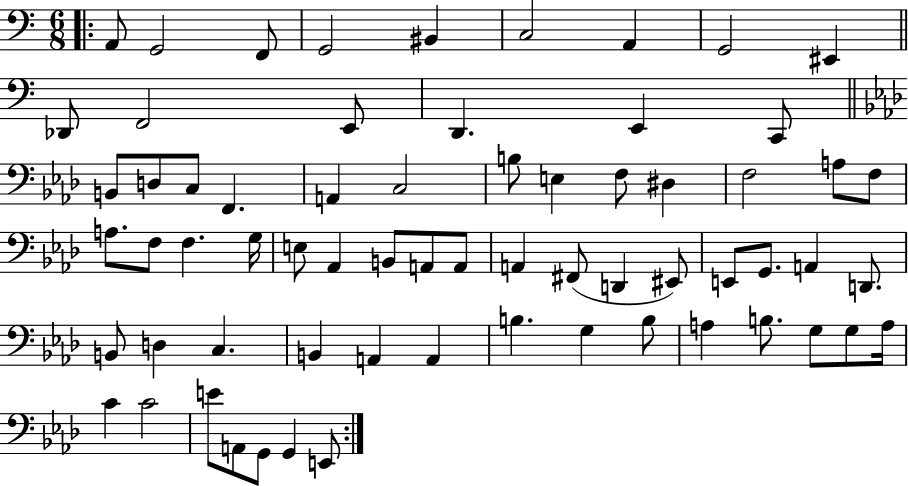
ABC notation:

X:1
T:
M:6/8
L:1/8
K:C clef=bass
|: A,, G,,4 F,, | G,,4 ^B,,2 | C,4 A,,2 | G,,4 ^E,,2 ||
K:C clef=bass
_D,, F,,4 E,, | D,,3 E,,2 C,, ||
K:Fm clef=bass
=B,, =D, C, F,,3 | =A,,2 C,4 | =B, =E,2 F, ^D,2 | F,4 =A, F, |
=A,3/2 F, F,3 G,/2 | =E, A,,2 =B,, =A,, =A,, | =A,,2 (^F,, =D,,2 ^E,,) | =E,, G,,3/2 =A,,2 =D,,3/2 |
=B,, =D,2 C,3 | =B,,2 =A,,2 =A,,2 | =B,3 G,2 =B, | =A,2 =B,3/2 G, G, =A,/2 |
C2 C4 | =E =A,, G,, G,,2 =E,, :|